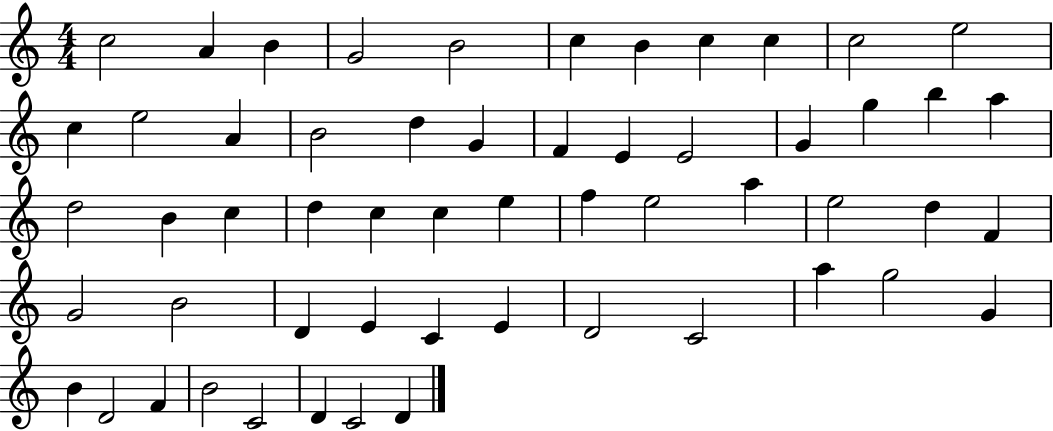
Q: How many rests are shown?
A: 0